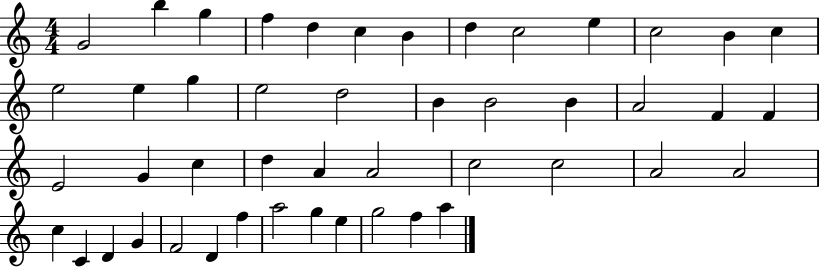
{
  \clef treble
  \numericTimeSignature
  \time 4/4
  \key c \major
  g'2 b''4 g''4 | f''4 d''4 c''4 b'4 | d''4 c''2 e''4 | c''2 b'4 c''4 | \break e''2 e''4 g''4 | e''2 d''2 | b'4 b'2 b'4 | a'2 f'4 f'4 | \break e'2 g'4 c''4 | d''4 a'4 a'2 | c''2 c''2 | a'2 a'2 | \break c''4 c'4 d'4 g'4 | f'2 d'4 f''4 | a''2 g''4 e''4 | g''2 f''4 a''4 | \break \bar "|."
}